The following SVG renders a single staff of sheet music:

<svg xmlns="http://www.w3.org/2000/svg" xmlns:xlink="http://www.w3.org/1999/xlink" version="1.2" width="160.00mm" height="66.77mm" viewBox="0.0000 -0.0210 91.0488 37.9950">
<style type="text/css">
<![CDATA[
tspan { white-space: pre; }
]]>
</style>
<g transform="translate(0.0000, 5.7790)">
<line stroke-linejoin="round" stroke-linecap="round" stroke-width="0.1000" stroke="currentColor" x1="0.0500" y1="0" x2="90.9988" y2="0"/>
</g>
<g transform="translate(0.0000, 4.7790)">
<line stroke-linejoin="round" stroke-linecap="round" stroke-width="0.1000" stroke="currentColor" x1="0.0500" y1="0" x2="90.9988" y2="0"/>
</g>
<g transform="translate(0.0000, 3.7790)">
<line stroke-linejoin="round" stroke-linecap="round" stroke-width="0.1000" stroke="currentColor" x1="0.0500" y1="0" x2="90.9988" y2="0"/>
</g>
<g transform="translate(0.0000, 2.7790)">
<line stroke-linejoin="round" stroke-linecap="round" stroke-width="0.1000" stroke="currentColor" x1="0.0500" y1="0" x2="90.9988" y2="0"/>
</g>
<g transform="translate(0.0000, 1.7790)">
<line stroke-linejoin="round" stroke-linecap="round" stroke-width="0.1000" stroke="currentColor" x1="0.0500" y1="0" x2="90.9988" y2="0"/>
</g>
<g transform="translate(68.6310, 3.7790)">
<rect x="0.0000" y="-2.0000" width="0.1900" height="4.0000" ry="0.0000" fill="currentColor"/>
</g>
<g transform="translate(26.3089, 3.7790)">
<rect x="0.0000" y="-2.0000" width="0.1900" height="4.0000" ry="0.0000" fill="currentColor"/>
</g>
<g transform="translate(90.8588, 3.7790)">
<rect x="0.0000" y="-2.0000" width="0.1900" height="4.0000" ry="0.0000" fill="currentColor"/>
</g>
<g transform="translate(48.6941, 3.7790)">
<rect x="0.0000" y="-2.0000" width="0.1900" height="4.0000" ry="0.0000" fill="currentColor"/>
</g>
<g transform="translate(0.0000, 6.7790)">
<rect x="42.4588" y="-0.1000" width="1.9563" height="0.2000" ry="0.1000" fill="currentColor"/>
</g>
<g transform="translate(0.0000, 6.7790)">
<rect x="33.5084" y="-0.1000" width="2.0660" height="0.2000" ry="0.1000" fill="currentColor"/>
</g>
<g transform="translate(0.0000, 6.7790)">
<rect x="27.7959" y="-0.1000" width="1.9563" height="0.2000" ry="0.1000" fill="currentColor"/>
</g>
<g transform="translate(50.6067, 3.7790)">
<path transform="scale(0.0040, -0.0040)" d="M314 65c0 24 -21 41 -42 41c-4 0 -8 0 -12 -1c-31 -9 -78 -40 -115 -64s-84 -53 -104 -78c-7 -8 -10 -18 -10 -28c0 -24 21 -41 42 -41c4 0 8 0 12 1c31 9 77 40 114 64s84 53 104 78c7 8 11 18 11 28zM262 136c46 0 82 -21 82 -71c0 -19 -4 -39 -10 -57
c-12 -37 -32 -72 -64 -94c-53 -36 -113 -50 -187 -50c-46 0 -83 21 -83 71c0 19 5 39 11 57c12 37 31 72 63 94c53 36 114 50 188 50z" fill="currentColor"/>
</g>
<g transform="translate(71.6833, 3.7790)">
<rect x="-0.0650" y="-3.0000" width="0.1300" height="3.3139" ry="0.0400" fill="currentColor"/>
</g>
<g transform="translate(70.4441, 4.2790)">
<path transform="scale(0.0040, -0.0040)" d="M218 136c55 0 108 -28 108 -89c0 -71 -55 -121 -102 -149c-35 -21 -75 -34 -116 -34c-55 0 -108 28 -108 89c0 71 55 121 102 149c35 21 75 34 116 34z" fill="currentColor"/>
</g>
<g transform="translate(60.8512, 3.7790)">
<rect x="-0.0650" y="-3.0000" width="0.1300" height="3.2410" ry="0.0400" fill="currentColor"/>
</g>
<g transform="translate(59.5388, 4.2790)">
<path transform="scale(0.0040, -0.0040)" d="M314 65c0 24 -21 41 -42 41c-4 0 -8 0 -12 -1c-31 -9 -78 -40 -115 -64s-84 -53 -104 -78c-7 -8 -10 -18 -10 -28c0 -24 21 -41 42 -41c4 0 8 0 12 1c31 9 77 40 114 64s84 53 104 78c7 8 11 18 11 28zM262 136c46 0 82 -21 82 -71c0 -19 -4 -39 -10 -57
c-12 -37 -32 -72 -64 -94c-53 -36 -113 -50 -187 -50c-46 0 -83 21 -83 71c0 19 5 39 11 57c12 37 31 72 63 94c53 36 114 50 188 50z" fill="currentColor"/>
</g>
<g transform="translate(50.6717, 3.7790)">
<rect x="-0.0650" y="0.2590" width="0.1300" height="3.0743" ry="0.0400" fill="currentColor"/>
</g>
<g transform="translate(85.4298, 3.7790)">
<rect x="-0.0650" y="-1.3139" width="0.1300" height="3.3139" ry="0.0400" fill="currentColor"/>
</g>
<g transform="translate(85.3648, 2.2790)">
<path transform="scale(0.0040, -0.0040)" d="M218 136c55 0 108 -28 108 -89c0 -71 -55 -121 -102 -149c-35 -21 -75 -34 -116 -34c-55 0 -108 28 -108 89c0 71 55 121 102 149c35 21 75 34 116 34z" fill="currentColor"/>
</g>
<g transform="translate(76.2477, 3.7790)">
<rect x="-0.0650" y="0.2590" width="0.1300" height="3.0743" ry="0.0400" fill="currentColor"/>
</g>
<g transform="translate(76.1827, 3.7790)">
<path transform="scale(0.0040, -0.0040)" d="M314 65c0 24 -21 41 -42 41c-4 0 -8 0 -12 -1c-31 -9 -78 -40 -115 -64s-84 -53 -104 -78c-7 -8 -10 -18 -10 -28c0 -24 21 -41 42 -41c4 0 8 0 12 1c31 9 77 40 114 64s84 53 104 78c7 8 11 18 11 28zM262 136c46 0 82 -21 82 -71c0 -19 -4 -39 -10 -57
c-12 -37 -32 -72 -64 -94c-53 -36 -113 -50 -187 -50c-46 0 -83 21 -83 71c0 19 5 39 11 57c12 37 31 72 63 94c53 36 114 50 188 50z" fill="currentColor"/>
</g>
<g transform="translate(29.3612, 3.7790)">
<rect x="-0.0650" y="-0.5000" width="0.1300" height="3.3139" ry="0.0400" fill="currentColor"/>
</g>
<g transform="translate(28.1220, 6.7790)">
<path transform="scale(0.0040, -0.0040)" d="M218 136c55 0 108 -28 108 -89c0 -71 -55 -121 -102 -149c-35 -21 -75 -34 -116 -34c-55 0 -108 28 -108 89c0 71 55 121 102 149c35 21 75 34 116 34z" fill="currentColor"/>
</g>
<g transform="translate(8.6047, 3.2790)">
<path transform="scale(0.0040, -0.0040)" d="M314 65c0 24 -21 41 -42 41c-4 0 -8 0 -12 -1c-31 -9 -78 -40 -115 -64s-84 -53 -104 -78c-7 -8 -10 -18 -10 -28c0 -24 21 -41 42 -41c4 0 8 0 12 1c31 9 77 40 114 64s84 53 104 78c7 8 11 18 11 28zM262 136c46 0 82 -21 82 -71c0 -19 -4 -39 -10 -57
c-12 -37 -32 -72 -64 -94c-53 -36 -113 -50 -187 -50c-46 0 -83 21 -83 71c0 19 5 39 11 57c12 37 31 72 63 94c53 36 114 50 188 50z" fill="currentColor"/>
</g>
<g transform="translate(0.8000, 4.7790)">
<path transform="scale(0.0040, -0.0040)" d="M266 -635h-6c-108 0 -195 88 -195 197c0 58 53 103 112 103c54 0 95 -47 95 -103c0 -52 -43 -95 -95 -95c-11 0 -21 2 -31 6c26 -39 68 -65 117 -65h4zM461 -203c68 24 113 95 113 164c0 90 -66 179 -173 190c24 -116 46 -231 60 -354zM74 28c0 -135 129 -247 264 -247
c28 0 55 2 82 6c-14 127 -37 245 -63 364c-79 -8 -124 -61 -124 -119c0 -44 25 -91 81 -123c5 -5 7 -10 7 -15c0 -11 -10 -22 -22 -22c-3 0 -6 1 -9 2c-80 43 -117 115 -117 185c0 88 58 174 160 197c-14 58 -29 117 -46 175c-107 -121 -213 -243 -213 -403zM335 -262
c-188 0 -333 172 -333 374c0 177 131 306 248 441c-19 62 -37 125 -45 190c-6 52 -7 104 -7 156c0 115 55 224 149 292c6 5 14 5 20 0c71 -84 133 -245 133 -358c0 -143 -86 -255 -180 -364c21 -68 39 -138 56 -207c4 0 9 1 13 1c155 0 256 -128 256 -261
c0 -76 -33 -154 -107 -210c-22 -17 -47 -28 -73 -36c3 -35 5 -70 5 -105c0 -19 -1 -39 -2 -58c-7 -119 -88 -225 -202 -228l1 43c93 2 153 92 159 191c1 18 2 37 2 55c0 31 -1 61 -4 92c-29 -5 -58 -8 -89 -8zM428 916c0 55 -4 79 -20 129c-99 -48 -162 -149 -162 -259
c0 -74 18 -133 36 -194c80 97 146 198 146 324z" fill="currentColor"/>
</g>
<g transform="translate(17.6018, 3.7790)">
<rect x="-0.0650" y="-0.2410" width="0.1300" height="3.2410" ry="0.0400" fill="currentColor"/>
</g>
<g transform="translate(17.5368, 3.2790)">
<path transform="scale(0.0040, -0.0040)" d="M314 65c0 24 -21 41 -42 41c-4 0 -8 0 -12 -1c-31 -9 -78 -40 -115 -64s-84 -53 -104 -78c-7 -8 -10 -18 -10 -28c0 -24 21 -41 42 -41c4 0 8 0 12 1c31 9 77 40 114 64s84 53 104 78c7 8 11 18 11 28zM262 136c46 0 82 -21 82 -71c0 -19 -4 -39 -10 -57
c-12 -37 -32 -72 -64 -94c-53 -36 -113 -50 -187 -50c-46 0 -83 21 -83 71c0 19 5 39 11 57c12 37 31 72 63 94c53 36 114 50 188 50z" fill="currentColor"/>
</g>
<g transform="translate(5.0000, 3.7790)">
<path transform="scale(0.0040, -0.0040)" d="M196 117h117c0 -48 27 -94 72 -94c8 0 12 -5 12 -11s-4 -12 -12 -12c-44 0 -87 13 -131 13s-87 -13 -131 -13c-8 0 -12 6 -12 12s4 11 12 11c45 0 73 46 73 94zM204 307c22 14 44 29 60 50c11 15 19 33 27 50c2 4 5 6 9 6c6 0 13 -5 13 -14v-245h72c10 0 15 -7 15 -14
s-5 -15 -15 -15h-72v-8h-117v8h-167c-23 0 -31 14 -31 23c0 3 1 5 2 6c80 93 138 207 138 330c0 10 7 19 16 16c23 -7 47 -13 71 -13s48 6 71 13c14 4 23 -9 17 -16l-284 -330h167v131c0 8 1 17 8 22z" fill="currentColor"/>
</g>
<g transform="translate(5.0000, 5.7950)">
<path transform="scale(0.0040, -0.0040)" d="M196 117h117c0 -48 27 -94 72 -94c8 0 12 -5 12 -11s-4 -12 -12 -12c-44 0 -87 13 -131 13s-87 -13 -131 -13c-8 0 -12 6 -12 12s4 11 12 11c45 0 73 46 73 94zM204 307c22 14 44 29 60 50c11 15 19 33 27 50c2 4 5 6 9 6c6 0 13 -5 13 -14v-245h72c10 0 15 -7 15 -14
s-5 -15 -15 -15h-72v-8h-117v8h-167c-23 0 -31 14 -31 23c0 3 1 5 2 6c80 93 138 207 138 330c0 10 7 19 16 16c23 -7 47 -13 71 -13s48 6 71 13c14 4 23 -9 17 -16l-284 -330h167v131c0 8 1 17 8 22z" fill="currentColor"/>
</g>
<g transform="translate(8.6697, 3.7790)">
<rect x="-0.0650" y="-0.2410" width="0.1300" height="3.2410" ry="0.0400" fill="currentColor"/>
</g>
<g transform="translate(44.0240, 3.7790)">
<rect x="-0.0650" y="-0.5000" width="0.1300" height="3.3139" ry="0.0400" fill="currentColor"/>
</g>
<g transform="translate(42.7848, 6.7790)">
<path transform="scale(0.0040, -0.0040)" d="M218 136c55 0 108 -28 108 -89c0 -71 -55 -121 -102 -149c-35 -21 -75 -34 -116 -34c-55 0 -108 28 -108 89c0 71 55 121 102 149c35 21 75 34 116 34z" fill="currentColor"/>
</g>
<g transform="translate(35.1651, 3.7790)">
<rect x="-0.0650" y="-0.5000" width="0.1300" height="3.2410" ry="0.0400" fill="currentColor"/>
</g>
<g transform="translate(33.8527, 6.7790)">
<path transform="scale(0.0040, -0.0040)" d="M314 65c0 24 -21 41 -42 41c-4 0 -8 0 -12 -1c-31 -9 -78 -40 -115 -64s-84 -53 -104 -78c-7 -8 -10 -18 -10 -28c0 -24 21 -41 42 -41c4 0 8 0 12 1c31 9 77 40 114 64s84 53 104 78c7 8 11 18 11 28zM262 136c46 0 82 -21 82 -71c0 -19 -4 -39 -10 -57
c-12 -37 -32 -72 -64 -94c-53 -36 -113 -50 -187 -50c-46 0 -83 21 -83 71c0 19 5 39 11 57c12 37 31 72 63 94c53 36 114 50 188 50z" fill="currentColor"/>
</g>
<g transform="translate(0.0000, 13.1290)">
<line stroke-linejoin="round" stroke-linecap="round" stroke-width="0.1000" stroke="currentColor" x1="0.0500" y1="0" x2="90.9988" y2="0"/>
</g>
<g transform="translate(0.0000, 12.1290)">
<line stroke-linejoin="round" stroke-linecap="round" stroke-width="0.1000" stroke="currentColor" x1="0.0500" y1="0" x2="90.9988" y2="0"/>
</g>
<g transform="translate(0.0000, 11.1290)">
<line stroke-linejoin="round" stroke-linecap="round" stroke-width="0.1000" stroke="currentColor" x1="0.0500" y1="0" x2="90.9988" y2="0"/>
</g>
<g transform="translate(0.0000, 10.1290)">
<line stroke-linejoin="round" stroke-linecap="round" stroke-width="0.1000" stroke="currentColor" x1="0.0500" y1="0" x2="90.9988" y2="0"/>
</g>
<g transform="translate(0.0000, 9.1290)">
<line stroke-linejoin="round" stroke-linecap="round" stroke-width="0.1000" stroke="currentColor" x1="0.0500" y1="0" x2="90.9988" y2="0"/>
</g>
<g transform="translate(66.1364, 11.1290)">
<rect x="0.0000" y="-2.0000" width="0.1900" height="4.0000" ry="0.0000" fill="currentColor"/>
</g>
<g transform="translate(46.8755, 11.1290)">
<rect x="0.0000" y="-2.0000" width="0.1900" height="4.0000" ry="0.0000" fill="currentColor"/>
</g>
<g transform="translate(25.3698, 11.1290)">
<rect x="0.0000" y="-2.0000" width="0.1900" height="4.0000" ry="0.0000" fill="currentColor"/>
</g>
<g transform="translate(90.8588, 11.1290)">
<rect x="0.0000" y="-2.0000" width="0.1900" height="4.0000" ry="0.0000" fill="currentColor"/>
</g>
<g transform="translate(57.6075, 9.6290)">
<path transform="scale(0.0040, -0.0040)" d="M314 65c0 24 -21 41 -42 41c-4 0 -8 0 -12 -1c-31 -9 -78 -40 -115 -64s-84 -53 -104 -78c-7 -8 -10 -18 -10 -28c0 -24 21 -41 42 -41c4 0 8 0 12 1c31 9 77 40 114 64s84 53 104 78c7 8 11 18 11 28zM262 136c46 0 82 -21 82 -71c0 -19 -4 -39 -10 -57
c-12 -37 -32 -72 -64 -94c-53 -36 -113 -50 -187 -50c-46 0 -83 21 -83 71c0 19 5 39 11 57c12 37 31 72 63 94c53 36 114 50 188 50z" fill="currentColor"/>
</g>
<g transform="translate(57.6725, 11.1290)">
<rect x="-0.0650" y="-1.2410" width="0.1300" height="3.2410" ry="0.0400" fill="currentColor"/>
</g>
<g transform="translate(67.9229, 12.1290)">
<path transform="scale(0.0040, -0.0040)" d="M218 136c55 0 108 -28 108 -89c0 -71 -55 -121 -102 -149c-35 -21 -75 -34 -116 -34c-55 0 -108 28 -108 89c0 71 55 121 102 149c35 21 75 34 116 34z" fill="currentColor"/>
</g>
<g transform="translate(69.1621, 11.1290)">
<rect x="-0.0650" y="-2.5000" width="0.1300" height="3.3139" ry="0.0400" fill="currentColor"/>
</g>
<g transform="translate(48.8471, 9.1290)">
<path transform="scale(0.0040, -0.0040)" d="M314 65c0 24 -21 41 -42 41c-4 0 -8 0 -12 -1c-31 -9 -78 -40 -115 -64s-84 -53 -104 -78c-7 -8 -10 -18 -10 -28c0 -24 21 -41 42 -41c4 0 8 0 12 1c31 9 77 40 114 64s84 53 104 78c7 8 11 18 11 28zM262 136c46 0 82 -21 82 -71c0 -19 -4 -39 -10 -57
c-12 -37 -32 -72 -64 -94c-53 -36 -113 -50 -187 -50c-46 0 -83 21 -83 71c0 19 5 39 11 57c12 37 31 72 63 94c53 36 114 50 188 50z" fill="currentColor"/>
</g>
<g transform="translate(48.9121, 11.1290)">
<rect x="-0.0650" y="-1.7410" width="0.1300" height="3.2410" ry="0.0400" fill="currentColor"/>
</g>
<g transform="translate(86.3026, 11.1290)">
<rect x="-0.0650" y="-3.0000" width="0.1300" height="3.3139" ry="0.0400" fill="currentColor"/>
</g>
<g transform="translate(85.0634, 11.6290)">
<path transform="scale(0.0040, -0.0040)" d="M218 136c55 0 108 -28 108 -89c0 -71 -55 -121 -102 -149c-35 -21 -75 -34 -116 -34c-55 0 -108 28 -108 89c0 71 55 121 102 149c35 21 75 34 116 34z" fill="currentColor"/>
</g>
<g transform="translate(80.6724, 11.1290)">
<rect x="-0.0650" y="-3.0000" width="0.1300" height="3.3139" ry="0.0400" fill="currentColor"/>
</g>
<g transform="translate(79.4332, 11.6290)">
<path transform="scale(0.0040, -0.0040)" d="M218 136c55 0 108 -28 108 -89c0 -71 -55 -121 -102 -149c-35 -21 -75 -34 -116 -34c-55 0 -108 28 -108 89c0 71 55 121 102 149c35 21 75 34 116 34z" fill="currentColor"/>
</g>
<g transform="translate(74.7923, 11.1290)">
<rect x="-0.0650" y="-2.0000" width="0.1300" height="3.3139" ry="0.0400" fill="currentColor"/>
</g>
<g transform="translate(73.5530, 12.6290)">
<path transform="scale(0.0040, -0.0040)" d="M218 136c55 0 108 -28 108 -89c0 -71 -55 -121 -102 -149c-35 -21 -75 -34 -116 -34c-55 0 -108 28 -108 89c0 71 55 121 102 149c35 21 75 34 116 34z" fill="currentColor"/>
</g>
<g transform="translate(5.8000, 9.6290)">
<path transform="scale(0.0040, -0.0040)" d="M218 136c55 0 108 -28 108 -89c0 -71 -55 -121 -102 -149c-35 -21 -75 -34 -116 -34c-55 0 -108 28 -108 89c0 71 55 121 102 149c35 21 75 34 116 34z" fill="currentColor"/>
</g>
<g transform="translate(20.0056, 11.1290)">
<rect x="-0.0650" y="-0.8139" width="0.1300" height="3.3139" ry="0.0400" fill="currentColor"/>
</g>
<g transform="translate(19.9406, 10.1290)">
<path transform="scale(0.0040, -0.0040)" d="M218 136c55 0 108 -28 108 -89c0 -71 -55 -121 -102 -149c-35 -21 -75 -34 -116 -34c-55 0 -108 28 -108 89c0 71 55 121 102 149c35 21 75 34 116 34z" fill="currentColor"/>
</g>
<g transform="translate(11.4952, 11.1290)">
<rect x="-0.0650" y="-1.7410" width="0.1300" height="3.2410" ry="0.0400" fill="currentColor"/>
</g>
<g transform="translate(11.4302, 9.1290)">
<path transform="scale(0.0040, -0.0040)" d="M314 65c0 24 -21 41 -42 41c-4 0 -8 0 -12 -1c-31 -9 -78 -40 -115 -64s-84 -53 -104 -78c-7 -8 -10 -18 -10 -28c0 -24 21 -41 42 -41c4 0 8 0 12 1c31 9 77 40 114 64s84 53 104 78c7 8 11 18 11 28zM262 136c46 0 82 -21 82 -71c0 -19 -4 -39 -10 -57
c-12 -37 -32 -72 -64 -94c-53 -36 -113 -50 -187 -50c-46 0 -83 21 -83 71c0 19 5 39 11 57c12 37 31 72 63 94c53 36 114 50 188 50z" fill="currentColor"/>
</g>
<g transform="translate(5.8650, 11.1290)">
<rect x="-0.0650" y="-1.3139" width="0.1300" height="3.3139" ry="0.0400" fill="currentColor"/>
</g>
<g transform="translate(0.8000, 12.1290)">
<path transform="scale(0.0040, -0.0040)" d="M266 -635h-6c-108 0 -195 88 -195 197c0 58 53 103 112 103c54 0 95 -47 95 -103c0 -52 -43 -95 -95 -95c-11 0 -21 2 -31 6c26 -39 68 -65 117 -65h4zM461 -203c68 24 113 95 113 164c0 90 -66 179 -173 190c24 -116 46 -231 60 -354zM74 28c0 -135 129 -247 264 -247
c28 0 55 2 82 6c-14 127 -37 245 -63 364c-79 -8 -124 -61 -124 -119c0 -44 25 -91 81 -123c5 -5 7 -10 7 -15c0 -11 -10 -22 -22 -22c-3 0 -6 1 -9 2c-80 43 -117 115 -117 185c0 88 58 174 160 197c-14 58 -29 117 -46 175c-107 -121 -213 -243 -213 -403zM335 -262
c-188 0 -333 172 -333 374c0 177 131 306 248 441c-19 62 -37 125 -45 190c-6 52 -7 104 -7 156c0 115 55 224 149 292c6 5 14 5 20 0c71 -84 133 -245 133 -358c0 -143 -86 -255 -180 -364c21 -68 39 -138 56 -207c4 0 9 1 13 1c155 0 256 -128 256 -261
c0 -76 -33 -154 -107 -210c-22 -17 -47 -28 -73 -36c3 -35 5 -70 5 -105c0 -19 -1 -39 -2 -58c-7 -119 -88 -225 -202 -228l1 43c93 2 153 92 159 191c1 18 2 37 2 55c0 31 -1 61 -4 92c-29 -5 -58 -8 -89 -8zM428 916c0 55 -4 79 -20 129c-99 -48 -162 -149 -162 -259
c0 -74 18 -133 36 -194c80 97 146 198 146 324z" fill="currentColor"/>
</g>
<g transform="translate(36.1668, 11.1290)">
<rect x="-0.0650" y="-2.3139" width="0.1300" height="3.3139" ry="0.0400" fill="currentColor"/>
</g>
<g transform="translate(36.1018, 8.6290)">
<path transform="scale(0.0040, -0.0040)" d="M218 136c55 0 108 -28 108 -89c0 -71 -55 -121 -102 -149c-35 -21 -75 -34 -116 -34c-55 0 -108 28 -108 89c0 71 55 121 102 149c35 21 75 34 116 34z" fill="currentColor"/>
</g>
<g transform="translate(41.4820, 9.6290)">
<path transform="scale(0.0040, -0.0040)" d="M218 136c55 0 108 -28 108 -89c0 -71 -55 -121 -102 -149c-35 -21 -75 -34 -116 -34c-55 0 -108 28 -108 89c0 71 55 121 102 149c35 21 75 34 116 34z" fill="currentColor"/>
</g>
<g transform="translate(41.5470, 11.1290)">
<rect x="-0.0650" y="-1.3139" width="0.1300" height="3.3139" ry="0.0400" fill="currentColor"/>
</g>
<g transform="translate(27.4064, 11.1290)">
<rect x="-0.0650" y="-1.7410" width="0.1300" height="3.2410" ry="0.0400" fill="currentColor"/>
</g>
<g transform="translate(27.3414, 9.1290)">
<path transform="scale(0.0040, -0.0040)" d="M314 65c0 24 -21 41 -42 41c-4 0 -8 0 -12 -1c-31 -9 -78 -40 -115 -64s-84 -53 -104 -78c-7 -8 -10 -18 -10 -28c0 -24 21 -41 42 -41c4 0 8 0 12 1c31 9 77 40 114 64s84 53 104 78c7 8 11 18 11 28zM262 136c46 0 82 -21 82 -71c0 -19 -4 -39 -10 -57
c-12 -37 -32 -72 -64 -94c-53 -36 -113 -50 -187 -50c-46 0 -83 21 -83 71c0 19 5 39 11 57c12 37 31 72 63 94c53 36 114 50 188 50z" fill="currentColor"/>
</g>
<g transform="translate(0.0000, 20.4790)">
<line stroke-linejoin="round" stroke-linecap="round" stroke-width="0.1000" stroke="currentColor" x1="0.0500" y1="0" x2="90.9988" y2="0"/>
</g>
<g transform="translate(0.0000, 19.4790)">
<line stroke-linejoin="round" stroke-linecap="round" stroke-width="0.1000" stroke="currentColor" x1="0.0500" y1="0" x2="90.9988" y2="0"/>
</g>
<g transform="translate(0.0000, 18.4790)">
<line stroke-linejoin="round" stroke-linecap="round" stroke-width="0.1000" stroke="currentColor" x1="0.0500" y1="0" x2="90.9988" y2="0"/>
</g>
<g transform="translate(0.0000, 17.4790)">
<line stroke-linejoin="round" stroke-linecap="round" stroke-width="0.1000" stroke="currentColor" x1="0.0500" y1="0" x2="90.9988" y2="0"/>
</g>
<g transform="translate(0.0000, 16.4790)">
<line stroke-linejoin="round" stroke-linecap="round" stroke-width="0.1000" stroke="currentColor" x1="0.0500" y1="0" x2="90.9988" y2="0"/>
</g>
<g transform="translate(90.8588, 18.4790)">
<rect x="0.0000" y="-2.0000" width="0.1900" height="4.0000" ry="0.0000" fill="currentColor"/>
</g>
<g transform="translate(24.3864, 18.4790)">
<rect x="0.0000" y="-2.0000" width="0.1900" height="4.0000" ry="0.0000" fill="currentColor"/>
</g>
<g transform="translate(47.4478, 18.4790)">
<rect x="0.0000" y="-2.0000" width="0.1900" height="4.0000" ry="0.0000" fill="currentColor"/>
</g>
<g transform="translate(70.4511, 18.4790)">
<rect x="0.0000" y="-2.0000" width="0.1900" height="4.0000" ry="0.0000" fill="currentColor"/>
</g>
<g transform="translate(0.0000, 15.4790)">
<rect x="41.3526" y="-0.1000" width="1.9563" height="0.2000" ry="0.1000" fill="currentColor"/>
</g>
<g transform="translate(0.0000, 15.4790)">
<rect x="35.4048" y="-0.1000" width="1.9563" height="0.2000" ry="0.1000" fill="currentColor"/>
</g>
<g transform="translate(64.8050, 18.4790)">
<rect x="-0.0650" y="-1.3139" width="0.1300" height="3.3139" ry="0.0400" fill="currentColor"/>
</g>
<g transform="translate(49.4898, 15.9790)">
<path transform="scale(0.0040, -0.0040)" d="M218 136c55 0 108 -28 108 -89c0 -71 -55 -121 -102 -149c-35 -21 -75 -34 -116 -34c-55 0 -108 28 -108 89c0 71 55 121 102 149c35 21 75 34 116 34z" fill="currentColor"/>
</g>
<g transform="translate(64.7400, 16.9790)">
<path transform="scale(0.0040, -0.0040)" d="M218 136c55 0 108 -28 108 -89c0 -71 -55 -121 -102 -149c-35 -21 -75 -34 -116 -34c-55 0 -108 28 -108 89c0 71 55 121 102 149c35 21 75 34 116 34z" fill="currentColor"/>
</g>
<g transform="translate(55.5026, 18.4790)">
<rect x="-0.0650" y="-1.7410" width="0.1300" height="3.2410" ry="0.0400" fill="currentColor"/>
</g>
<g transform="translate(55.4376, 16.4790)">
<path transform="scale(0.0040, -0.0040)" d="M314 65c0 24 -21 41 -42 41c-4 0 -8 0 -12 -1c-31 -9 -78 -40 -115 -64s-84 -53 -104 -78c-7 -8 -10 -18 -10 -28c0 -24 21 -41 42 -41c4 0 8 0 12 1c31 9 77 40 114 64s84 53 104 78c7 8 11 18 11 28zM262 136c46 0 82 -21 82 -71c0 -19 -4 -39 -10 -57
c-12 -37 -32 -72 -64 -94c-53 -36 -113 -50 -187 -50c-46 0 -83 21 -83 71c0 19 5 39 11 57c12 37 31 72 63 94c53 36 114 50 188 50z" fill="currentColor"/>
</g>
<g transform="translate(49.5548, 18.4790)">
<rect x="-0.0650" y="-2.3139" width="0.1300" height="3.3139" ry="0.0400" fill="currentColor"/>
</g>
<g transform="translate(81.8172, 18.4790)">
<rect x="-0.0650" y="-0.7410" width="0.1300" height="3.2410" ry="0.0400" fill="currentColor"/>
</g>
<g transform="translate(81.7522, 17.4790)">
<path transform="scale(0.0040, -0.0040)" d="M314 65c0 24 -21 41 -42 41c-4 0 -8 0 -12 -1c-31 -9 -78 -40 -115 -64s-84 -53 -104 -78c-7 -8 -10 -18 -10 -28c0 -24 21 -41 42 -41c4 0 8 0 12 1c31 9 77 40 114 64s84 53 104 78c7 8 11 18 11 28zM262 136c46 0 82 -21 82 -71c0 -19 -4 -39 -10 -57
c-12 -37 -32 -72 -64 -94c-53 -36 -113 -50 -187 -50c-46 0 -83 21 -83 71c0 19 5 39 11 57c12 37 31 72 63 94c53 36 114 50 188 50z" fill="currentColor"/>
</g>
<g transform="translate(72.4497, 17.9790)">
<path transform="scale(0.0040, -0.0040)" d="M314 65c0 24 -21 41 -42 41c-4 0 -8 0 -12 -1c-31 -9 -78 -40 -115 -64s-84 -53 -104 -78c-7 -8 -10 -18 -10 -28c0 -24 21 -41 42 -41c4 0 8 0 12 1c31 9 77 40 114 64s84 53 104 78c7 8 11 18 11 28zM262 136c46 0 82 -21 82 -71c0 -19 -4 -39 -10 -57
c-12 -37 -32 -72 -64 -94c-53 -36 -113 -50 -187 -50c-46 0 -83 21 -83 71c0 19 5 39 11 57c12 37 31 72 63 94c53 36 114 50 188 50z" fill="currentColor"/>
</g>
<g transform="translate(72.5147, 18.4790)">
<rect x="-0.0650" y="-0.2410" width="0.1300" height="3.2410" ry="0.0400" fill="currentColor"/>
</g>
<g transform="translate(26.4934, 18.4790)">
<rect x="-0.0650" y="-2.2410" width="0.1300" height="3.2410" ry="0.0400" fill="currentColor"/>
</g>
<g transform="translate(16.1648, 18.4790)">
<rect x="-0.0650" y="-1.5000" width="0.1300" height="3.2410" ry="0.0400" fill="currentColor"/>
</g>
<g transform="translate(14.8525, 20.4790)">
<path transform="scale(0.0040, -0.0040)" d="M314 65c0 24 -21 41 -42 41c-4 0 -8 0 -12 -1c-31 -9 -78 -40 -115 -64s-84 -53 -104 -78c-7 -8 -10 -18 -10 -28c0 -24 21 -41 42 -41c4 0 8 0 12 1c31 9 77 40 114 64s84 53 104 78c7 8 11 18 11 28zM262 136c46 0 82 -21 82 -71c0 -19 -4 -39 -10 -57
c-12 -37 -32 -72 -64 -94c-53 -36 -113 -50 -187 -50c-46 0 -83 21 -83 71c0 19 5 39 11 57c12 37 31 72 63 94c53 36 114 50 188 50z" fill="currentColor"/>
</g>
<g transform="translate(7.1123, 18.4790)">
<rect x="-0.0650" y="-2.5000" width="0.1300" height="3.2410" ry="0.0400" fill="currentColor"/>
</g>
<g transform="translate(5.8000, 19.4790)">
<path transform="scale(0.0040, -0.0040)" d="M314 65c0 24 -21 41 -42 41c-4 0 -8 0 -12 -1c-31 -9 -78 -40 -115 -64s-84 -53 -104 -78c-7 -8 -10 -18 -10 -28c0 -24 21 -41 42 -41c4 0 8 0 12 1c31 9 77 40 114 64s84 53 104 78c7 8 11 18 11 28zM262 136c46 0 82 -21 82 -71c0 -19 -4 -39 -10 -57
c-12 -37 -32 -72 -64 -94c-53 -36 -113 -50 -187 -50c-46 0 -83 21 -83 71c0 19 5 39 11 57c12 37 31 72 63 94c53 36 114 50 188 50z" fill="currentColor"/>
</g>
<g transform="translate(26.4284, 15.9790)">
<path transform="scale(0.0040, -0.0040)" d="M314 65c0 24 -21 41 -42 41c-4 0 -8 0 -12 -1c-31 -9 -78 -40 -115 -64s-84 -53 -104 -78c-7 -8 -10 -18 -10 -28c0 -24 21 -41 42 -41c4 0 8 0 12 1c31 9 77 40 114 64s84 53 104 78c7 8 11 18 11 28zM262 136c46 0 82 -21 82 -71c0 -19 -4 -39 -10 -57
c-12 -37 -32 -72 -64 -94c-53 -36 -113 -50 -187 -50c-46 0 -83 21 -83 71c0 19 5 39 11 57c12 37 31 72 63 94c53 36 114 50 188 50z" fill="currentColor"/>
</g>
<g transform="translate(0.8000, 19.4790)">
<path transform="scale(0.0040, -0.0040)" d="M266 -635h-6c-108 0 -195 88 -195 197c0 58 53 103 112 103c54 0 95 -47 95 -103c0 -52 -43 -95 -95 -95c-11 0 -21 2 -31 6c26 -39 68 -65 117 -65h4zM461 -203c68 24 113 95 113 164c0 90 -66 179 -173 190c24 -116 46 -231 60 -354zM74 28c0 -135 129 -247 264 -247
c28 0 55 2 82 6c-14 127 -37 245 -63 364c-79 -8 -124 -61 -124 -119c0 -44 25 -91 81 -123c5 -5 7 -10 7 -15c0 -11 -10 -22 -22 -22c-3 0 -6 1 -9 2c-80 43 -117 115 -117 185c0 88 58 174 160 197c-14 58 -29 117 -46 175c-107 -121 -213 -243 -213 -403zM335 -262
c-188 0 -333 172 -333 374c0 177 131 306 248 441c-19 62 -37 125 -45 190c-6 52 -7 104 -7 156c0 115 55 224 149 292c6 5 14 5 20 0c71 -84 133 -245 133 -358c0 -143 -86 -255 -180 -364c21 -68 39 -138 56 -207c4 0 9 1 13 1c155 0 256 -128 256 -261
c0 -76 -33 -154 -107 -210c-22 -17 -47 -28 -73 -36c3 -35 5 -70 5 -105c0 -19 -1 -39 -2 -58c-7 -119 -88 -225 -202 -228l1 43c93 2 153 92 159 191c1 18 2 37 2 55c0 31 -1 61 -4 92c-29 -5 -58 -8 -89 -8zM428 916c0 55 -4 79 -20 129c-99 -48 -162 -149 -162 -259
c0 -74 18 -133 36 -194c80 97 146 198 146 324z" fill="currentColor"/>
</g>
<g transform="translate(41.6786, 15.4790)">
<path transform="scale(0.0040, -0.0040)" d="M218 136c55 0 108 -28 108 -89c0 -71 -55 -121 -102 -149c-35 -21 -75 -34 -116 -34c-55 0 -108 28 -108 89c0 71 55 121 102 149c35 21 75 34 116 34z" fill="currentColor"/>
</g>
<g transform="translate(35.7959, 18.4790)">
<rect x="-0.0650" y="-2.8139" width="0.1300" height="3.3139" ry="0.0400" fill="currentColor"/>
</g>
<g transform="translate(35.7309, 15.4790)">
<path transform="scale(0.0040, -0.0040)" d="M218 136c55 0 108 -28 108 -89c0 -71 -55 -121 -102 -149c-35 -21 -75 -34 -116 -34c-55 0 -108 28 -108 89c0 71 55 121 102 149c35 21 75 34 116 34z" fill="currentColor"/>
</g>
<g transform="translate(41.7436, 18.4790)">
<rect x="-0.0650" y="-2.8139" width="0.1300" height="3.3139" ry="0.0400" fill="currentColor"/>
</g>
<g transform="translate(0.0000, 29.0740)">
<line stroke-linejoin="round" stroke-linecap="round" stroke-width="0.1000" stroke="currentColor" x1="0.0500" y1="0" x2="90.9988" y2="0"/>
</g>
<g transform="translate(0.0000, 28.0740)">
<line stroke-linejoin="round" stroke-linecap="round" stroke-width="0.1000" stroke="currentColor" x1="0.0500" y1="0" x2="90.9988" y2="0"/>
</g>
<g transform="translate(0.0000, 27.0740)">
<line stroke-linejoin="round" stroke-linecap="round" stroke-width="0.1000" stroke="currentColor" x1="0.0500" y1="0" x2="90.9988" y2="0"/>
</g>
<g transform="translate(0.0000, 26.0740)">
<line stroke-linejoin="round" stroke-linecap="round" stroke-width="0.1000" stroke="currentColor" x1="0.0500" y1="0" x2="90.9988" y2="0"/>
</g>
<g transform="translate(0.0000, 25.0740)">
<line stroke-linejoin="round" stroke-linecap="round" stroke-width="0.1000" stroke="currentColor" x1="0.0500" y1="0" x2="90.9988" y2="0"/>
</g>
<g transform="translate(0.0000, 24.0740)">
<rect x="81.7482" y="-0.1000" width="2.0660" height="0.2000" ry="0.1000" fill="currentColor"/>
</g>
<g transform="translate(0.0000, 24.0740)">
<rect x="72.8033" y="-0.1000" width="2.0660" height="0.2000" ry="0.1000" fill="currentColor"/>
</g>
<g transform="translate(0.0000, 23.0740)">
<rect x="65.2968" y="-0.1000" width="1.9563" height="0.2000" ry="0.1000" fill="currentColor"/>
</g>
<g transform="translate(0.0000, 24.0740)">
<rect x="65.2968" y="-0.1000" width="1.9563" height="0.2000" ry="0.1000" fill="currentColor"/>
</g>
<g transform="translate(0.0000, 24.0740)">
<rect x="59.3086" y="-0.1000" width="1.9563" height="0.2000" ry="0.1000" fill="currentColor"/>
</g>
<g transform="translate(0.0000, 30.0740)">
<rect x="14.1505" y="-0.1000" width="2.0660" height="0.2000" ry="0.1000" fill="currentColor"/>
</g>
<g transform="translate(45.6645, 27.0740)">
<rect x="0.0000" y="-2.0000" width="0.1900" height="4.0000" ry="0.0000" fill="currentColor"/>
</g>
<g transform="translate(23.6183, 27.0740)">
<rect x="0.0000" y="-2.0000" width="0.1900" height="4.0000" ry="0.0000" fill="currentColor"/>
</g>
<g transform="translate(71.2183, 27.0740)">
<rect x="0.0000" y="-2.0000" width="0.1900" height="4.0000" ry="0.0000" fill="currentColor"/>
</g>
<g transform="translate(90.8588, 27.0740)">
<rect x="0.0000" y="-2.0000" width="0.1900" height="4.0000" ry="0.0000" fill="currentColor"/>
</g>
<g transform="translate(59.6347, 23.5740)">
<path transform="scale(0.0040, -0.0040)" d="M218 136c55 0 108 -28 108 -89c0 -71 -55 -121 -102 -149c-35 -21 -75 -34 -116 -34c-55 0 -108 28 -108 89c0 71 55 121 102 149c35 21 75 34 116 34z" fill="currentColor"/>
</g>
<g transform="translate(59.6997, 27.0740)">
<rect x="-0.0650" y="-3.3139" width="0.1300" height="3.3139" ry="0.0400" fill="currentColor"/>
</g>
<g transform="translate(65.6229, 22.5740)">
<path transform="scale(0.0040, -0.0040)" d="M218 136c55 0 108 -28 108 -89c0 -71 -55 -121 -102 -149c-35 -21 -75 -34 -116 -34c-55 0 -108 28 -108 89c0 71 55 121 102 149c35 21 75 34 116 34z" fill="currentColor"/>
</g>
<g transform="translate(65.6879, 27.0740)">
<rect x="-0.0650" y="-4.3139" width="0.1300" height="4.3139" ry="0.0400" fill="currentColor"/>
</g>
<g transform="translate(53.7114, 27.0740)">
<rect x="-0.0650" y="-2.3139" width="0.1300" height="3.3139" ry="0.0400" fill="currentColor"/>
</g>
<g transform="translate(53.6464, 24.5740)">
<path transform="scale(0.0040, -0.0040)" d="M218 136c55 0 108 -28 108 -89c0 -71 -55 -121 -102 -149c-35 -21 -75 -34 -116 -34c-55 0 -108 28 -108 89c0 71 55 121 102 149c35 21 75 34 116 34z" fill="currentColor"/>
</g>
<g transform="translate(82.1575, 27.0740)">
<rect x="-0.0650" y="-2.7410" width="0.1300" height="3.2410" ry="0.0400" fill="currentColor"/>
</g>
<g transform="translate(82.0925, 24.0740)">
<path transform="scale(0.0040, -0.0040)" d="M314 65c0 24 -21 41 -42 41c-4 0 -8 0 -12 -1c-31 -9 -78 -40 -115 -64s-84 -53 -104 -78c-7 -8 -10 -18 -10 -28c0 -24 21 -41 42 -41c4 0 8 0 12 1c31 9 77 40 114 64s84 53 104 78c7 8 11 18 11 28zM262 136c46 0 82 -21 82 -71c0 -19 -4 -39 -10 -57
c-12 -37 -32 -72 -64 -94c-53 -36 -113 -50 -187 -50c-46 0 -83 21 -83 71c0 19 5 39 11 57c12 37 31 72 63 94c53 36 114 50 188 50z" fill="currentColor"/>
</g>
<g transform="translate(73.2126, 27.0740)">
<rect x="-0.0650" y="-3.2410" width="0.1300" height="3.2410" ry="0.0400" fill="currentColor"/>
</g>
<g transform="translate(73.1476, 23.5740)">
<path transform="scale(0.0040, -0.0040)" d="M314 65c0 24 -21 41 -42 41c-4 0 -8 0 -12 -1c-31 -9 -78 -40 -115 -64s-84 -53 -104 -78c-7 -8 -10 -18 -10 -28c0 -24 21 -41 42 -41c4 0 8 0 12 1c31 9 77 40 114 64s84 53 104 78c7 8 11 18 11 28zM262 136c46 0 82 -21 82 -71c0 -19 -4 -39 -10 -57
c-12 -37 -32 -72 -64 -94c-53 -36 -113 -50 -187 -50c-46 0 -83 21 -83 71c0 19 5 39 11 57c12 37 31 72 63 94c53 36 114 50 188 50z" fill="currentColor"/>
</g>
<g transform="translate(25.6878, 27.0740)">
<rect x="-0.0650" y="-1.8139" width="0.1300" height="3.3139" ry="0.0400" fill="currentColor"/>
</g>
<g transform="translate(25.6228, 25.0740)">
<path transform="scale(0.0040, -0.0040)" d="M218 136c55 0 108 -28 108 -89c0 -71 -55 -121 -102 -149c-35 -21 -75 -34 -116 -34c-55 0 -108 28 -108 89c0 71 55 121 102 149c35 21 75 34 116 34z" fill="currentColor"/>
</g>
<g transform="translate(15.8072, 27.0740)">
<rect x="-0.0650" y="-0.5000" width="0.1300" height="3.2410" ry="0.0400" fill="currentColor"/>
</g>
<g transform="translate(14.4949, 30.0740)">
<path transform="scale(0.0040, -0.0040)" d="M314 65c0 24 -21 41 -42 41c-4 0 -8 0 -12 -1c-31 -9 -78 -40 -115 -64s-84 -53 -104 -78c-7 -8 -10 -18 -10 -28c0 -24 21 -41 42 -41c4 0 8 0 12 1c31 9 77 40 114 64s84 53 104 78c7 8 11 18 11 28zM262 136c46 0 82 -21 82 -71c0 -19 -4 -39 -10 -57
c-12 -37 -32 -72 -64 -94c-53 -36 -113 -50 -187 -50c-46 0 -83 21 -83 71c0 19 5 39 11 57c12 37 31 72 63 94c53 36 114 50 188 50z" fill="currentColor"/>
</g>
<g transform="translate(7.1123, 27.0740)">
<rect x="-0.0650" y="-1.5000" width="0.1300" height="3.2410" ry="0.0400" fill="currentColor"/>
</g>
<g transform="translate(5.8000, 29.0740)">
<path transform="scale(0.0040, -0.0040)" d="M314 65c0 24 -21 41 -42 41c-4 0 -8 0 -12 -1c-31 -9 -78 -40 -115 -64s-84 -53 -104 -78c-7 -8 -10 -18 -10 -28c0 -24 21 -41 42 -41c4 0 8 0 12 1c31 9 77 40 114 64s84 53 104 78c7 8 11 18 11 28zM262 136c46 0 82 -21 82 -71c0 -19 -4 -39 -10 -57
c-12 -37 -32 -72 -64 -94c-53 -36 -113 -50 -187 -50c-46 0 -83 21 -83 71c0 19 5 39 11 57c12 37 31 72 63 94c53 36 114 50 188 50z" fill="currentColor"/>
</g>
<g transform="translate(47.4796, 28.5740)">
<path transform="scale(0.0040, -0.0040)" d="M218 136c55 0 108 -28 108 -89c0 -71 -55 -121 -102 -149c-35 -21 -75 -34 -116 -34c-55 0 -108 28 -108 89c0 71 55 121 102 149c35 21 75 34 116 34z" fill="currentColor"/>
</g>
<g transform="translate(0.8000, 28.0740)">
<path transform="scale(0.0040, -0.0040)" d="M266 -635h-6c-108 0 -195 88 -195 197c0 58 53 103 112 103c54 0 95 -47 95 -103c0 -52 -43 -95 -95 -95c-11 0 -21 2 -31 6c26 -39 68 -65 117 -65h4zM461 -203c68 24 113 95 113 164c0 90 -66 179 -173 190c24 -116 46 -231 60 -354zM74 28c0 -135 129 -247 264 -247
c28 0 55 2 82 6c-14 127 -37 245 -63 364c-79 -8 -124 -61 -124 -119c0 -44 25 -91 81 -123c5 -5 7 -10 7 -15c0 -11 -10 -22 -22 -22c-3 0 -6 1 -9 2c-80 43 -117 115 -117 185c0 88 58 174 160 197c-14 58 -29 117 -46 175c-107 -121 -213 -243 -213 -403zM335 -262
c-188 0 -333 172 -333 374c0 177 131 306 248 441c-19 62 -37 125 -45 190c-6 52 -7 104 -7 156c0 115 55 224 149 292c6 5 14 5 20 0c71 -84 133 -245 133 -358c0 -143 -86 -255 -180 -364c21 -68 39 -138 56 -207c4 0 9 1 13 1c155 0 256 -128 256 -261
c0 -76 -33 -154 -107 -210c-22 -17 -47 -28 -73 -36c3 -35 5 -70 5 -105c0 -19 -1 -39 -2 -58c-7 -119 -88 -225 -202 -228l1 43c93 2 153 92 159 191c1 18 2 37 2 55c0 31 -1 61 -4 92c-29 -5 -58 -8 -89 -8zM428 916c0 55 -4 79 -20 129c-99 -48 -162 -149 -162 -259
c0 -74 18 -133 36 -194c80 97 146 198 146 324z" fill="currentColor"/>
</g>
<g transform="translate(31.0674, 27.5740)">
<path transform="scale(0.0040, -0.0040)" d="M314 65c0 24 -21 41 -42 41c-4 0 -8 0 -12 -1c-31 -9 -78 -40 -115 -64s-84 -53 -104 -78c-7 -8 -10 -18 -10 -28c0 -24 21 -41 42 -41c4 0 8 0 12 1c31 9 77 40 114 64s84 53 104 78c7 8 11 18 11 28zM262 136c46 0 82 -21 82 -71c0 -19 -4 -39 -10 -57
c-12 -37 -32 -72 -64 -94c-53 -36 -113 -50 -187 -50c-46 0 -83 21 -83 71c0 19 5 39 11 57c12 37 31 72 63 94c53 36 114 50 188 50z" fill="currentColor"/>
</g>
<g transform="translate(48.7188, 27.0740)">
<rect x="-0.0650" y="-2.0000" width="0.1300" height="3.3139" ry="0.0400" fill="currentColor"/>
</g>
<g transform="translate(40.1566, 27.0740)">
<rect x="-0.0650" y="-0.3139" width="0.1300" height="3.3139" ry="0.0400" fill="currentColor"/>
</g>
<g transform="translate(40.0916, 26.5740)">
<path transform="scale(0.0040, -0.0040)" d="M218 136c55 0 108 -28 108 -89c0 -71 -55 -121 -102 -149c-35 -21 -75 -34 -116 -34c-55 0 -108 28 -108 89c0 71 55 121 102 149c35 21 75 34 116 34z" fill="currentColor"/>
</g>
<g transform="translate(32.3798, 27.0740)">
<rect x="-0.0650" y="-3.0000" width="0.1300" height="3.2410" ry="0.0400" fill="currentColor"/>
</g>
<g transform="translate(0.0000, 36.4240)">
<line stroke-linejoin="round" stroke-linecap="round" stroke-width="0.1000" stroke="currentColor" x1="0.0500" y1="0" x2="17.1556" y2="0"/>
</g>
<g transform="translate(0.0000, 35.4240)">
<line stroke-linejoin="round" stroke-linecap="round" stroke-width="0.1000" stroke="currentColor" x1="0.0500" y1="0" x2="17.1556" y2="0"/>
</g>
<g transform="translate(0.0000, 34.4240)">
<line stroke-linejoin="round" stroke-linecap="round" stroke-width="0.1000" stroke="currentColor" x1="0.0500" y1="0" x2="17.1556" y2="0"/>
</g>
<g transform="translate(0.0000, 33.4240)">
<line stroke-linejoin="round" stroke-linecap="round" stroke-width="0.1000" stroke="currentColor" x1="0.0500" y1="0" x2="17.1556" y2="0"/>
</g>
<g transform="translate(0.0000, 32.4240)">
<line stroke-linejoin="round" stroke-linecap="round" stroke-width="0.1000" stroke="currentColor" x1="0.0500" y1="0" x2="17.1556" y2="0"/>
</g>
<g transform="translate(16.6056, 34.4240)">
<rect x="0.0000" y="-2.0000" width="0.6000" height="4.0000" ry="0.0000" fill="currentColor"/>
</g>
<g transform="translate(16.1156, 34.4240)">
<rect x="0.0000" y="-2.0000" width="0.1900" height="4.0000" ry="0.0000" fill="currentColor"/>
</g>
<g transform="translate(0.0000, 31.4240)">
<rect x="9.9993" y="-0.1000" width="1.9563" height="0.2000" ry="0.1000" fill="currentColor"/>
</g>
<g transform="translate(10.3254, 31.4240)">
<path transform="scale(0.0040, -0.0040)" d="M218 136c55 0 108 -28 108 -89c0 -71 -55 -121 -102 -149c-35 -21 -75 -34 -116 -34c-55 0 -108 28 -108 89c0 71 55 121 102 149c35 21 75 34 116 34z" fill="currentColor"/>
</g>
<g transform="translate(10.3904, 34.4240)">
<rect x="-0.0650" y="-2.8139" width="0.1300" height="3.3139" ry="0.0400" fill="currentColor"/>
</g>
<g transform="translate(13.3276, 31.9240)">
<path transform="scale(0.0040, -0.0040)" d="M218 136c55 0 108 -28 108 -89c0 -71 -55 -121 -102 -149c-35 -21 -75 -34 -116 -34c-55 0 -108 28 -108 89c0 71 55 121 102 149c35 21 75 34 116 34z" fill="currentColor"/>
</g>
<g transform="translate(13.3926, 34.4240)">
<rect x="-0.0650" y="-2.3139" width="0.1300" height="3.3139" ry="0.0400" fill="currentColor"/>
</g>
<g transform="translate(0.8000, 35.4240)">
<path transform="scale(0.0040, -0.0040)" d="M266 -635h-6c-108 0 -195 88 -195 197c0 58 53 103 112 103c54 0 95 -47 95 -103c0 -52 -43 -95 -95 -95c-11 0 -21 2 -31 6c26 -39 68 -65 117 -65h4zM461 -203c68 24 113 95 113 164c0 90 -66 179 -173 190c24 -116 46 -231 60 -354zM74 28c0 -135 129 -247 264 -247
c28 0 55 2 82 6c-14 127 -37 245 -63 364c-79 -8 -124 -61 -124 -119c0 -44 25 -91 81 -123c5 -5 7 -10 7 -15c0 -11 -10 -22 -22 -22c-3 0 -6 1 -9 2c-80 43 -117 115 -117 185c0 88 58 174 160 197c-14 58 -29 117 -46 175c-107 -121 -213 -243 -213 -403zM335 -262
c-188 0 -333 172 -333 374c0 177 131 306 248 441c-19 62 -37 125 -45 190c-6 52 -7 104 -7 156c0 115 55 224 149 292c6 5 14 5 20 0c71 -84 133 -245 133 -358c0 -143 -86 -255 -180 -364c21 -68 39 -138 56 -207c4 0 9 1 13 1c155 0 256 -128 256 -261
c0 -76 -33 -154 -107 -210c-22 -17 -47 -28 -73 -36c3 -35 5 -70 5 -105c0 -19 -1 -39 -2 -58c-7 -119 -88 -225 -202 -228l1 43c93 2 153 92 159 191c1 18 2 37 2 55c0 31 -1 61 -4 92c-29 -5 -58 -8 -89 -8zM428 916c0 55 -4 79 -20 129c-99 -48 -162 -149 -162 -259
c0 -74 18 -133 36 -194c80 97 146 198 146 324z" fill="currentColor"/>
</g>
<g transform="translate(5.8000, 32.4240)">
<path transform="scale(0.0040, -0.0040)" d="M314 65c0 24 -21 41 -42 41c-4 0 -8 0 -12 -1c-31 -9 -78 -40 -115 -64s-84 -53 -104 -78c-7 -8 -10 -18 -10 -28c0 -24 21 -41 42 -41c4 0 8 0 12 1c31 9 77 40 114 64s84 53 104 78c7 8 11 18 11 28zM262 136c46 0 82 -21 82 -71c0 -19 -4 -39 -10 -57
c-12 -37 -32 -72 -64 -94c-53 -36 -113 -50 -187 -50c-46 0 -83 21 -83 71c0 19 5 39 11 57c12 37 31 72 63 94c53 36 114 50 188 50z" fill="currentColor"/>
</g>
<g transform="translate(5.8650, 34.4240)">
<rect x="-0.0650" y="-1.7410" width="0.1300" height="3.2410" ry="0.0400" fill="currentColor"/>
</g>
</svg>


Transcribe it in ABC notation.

X:1
T:
M:4/4
L:1/8
K:C
c4 c4 | C2 C4 C2 | B4 A4 | A2 B4 e2 |
e2 f4 d2 | f4 g2 e2 | f4 e4 | G2 F2 A2 A2 |
G4 E4 | g4 a2 a2 | g2 f4 e2 | c4 d4 |
E4 C4 | f2 A4 c2 | F2 g2 b2 d'2 | b4 a4 |
f4 a2 g2 |]